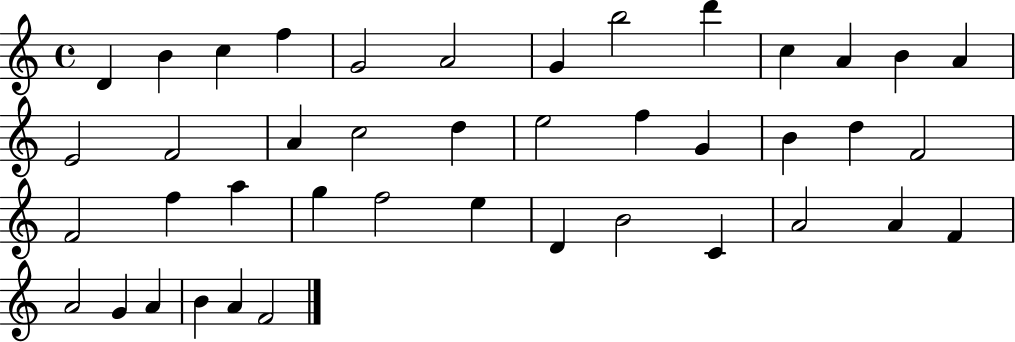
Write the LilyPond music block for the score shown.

{
  \clef treble
  \time 4/4
  \defaultTimeSignature
  \key c \major
  d'4 b'4 c''4 f''4 | g'2 a'2 | g'4 b''2 d'''4 | c''4 a'4 b'4 a'4 | \break e'2 f'2 | a'4 c''2 d''4 | e''2 f''4 g'4 | b'4 d''4 f'2 | \break f'2 f''4 a''4 | g''4 f''2 e''4 | d'4 b'2 c'4 | a'2 a'4 f'4 | \break a'2 g'4 a'4 | b'4 a'4 f'2 | \bar "|."
}